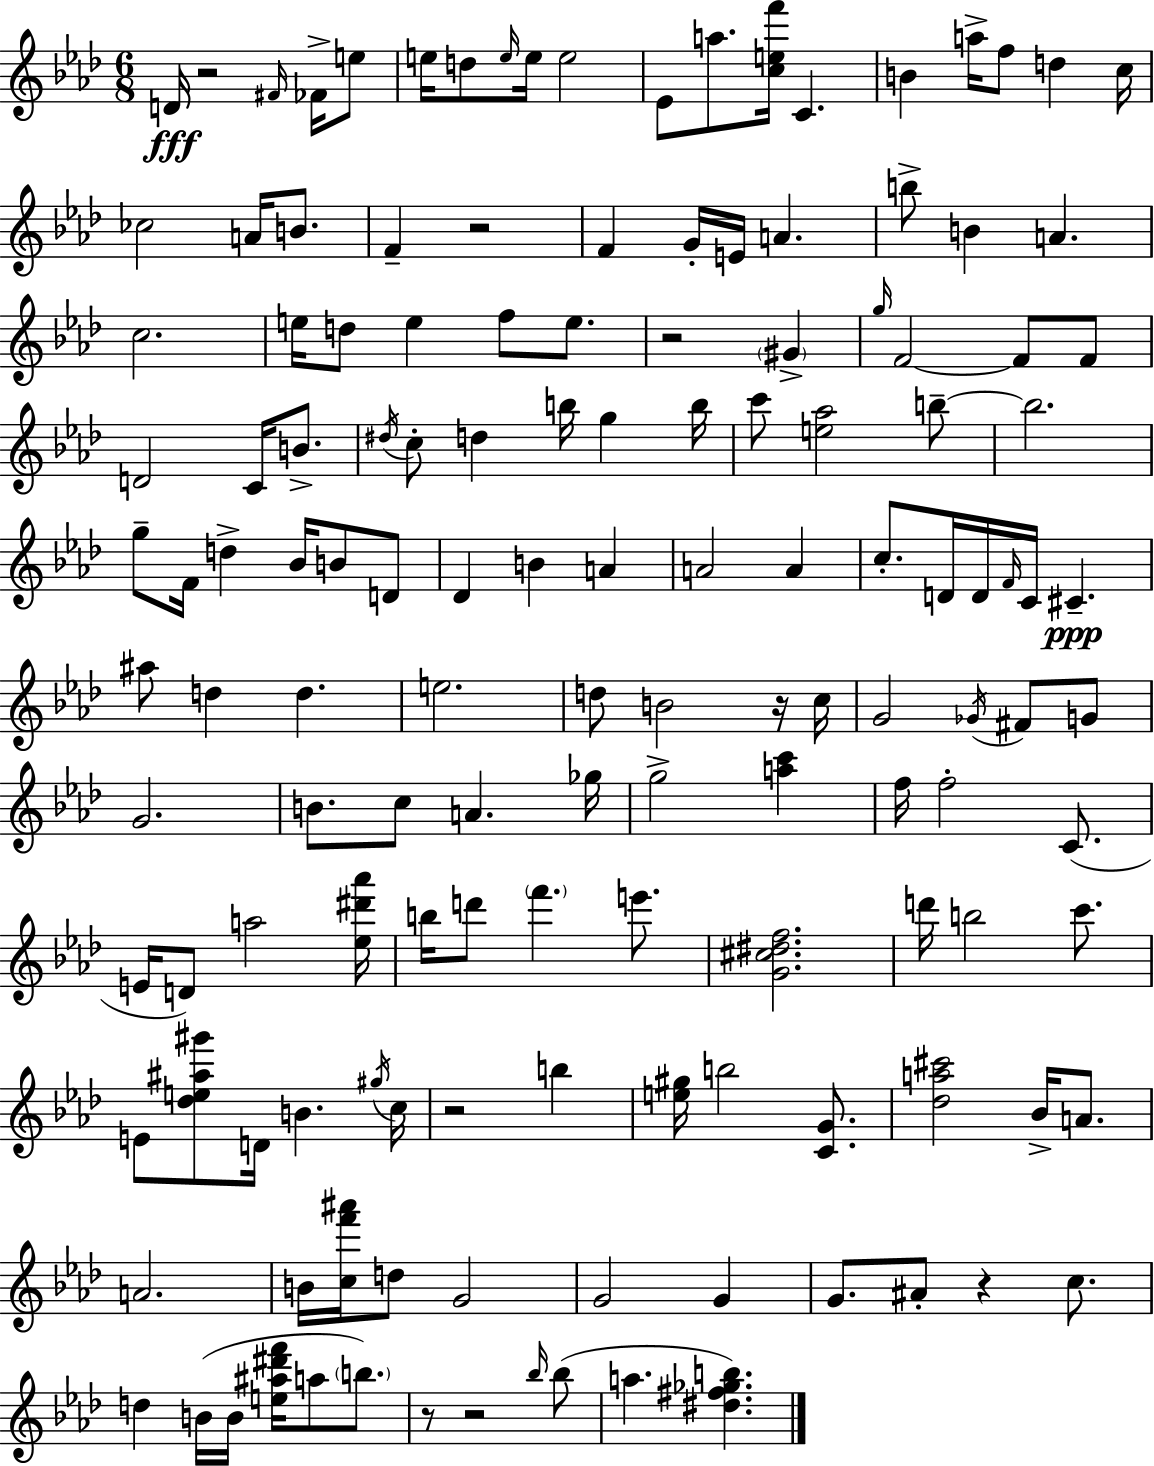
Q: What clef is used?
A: treble